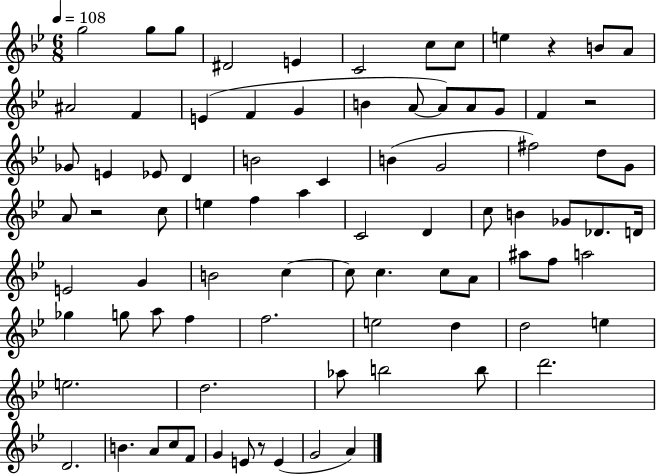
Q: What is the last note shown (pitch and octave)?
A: A4